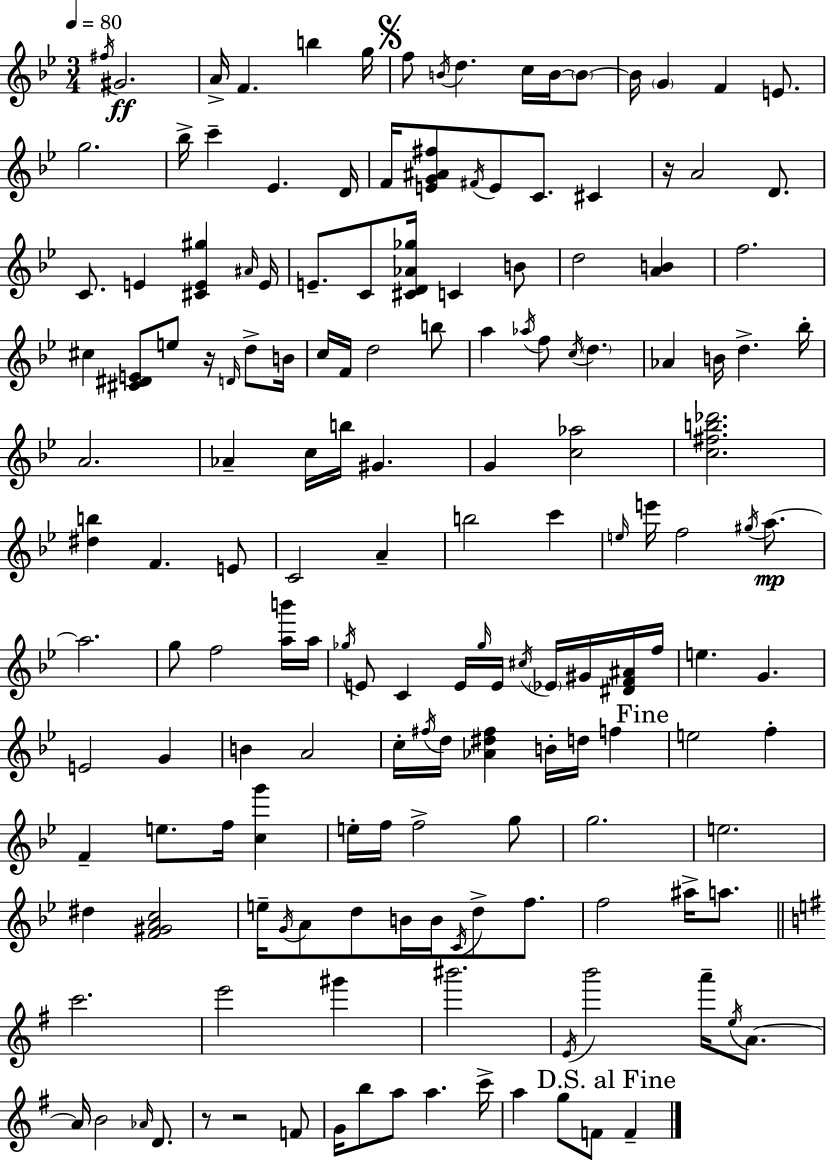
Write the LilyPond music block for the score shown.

{
  \clef treble
  \numericTimeSignature
  \time 3/4
  \key bes \major
  \tempo 4 = 80
  \acciaccatura { fis''16 }\ff gis'2. | a'16-> f'4. b''4 g''16 | \mark \markup { \musicglyph "scripts.segno" } f''8 \acciaccatura { b'16 } d''4. c''16 b'16~ \parenthesize b'8~ | b'16 \parenthesize g'4 f'4 e'8. | \break g''2. | bes''16-> c'''4-- ees'4. d'16 | f'16 <e' g' ais' fis''>8 \acciaccatura { fis'16 } e'8 c'8. cis'4 | r16 a'2 d'8. | \break c'8. e'4 <cis' e' gis''>4 \grace { ais'16 } e'16 | e'8.-- c'8 <cis' d' aes' ges''>16 c'4 b'8 | d''2 <a' b'>4 | f''2. | \break cis''4 <cis' dis' e'>8 e''8 r16 \grace { d'16 } d''8-> b'16 | c''16 f'16 d''2 b''8 | a''4 \acciaccatura { aes''16 } f''8 \acciaccatura { c''16 } \parenthesize d''4. | aes'4 b'16 d''4.-> bes''16-. | \break a'2. | aes'4-- c''16 b''16 gis'4. | g'4 <c'' aes''>2 | <c'' fis'' b'' des'''>2. | \break <dis'' b''>4 f'4. e'8 | c'2 a'4-- | b''2 c'''4 | \grace { e''16 } e'''16 f''2 \acciaccatura { gis''16 }\mp a''8.~ | \break a''2. | g''8 f''2 <a'' b'''>16 a''16 | \acciaccatura { ges''16 } e'8 c'4 e'16 \grace { ges''16 } e'16 \acciaccatura { cis''16 } \parenthesize ees'16 gis'16 <dis' f' ais'>16 f''16 | e''4. g'4. | \break e'2 g'4 | b'4 a'2 | c''16-. \acciaccatura { fis''16 } d''16 <aes' dis'' fis''>4 b'16-. d''16 f''4 | \once \override Score.RehearsalMark.break-visibility = #begin-of-line-invisible \once \override Score.RehearsalMark.self-alignment-X = #RIGHT \mark "Fine" e''2 f''4-. | \break f'4-- e''8. f''16 <c'' g'''>4 | e''16-. f''16 f''2-> g''8 | g''2. | e''2. | \break dis''4 <f' gis' a' c''>2 | e''16-- \acciaccatura { g'16 } a'8 d''8 b'16 b'16 \acciaccatura { c'16 } d''8-> f''8. | f''2 ais''16-> a''8. | \bar "||" \break \key e \minor c'''2. | e'''2 gis'''4 | bis'''2. | \acciaccatura { e'16 } b'''2 a'''16-- \acciaccatura { e''16 } a'8.~ | \break a'16 b'2 \grace { aes'16 } d'8. | r8 r2 f'8 | g'16 b''8 a''8 a''4. c'''16-> | a''4 g''8 f'8 f'4-- | \break \once \override Score.RehearsalMark.break-visibility = #begin-of-line-invisible \once \override Score.RehearsalMark.self-alignment-X = #RIGHT \mark "D.S. al Fine" \bar "|."
}